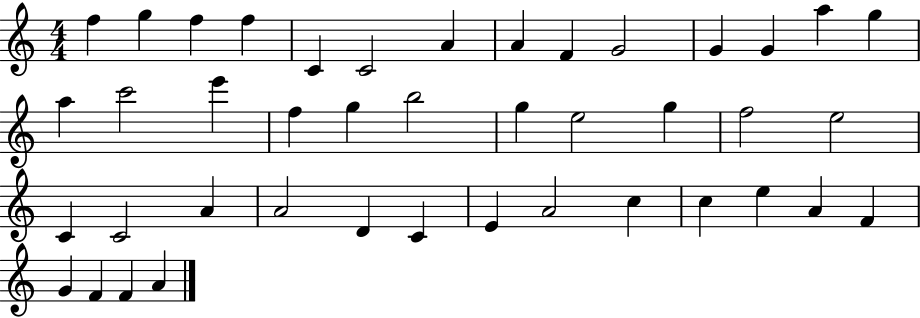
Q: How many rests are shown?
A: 0